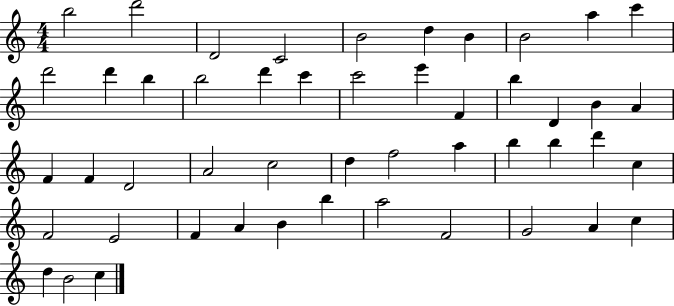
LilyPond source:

{
  \clef treble
  \numericTimeSignature
  \time 4/4
  \key c \major
  b''2 d'''2 | d'2 c'2 | b'2 d''4 b'4 | b'2 a''4 c'''4 | \break d'''2 d'''4 b''4 | b''2 d'''4 c'''4 | c'''2 e'''4 f'4 | b''4 d'4 b'4 a'4 | \break f'4 f'4 d'2 | a'2 c''2 | d''4 f''2 a''4 | b''4 b''4 d'''4 c''4 | \break f'2 e'2 | f'4 a'4 b'4 b''4 | a''2 f'2 | g'2 a'4 c''4 | \break d''4 b'2 c''4 | \bar "|."
}